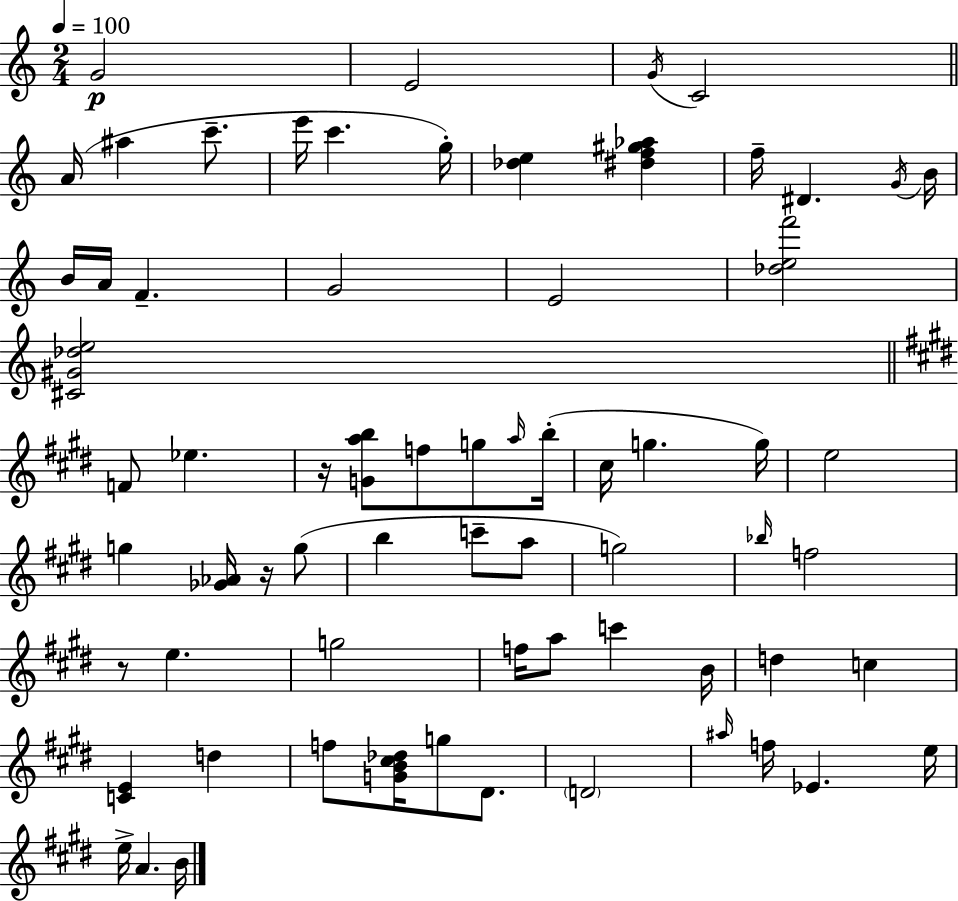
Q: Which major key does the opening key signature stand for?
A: C major